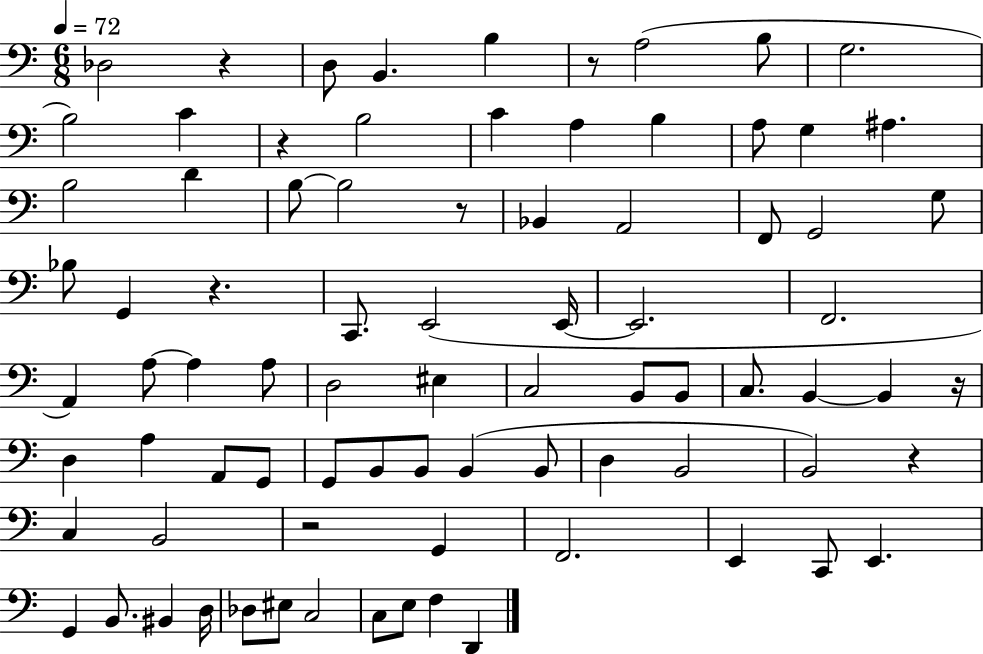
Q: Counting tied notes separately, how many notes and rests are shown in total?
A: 82